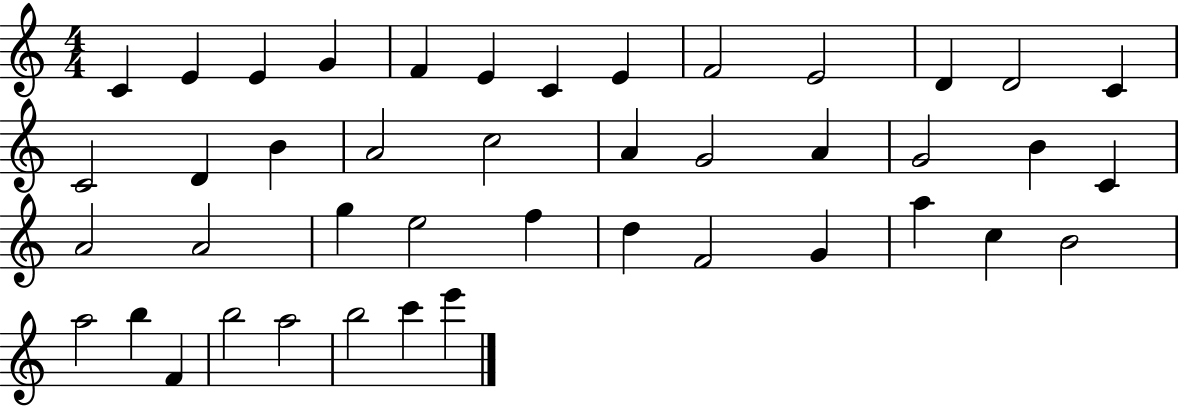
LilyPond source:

{
  \clef treble
  \numericTimeSignature
  \time 4/4
  \key c \major
  c'4 e'4 e'4 g'4 | f'4 e'4 c'4 e'4 | f'2 e'2 | d'4 d'2 c'4 | \break c'2 d'4 b'4 | a'2 c''2 | a'4 g'2 a'4 | g'2 b'4 c'4 | \break a'2 a'2 | g''4 e''2 f''4 | d''4 f'2 g'4 | a''4 c''4 b'2 | \break a''2 b''4 f'4 | b''2 a''2 | b''2 c'''4 e'''4 | \bar "|."
}